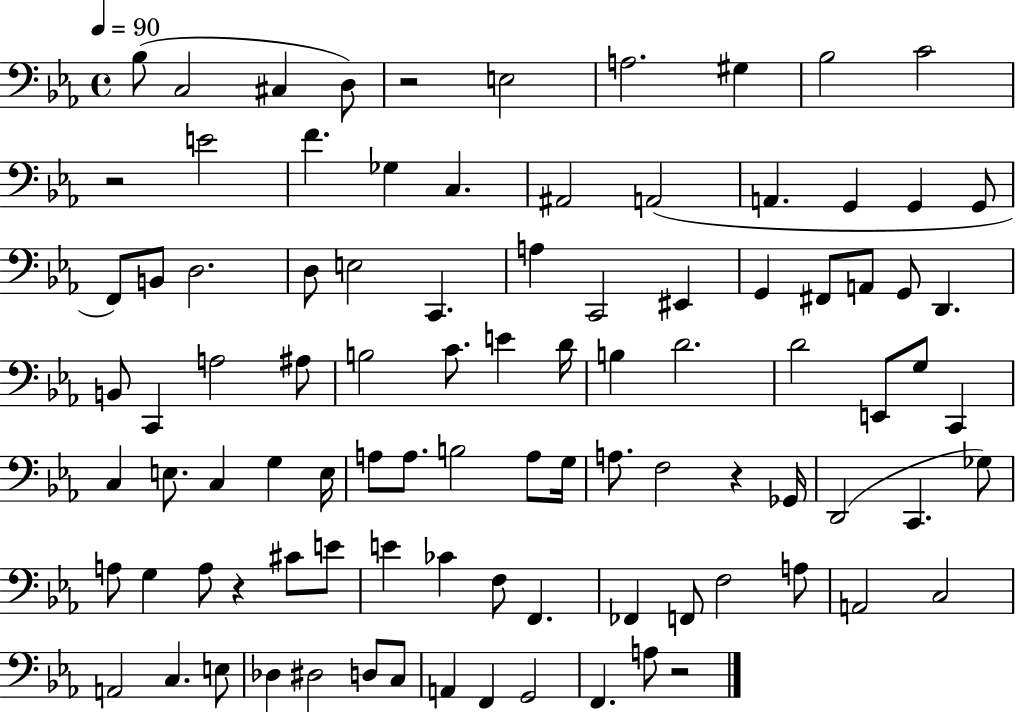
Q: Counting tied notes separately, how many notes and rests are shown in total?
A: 95